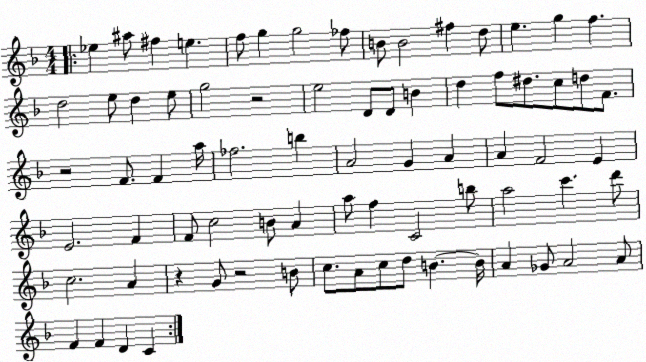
X:1
T:
M:4/4
L:1/8
K:F
|: _e2 ^a ^f2 =e3 | f g2 g4 _f | =B =B4 ^f2 d | e3 g2 f3 |
d4 e d2 e | g4 z4 | e4 D D =B2 | d2 f ^d3/2 c =d F3/2 |
z4 F3/2 F2 a/2 | _f6 =b2 | A4 G2 A2 | A2 F4 E2 |
E6 F2 | F c4 =B A2 | a f2 C4 =b | a4 c'3 d' |
c6 A2 | z2 G z4 =B | c3/2 A c d =B3- =B/2 | A2 _G A4 A |
F2 F2 D2 C2 :|